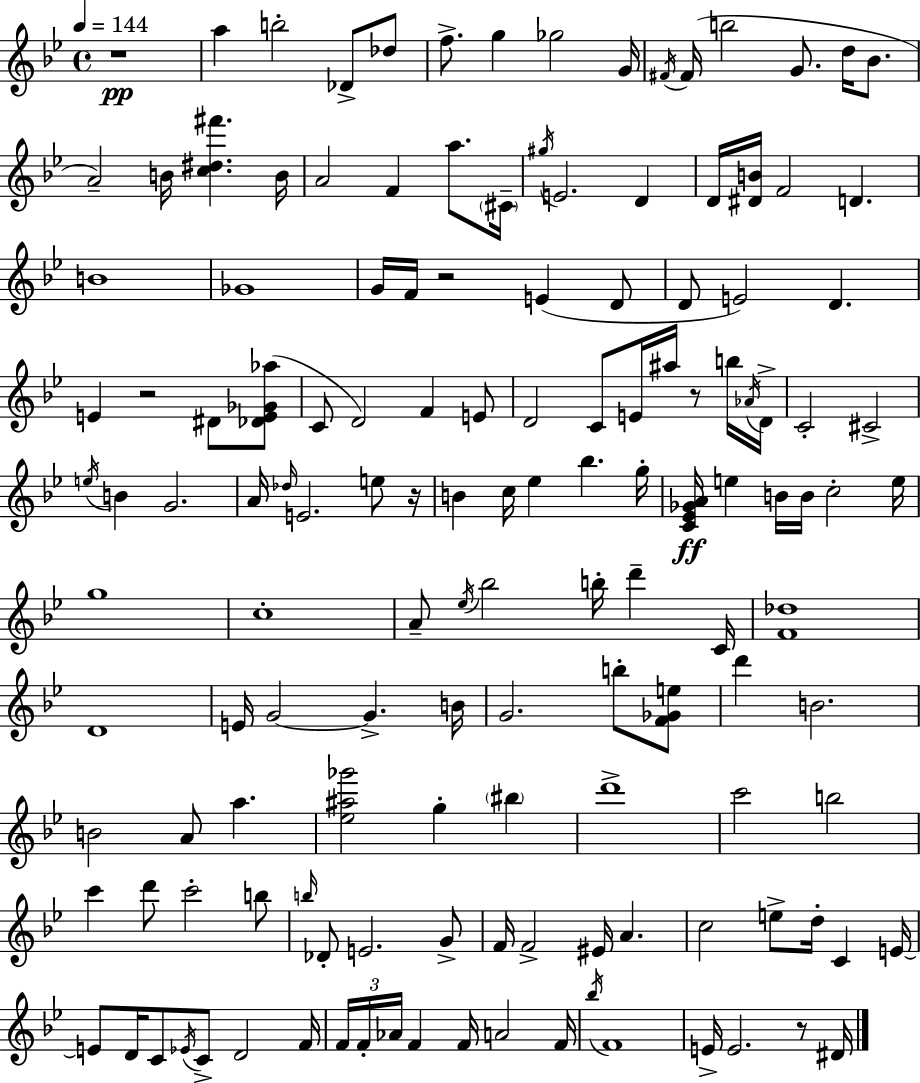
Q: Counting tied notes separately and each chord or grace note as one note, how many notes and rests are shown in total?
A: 142